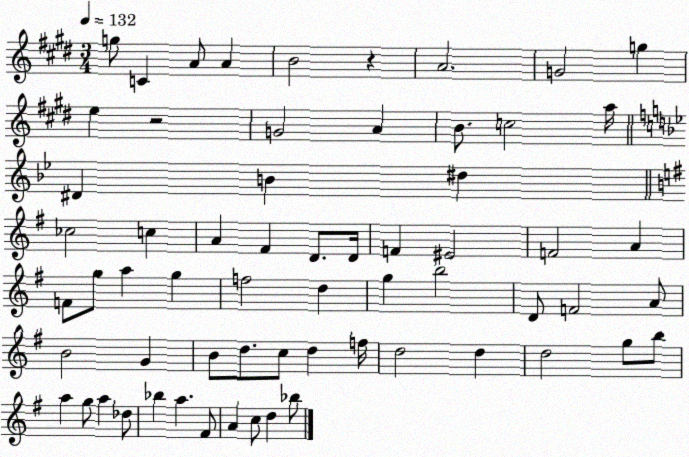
X:1
T:
M:3/4
L:1/8
Q:1/4=132
K:E
=g =C2 A A2 | B4 z2 | A6 | =G4 =g2 |
e2 z4 | =G4 A2 | B3/2 =c4 a/2 ||
K:Bb
^D2 =B2 ^d2 ||
K:G
_c4 =c2 | A2 F2 D3/2 D/2 | =F2 ^E4 | =F4 A2 |
=F g a2 g2 | =f4 d2 | g2 b4 | D =F4 A |
B4 G2 | B d3/2 c d2 =f/2 | d4 d2 | d4 g b |
a2 g a2 _d | _b2 a3 F | A2 c d2 _b |]